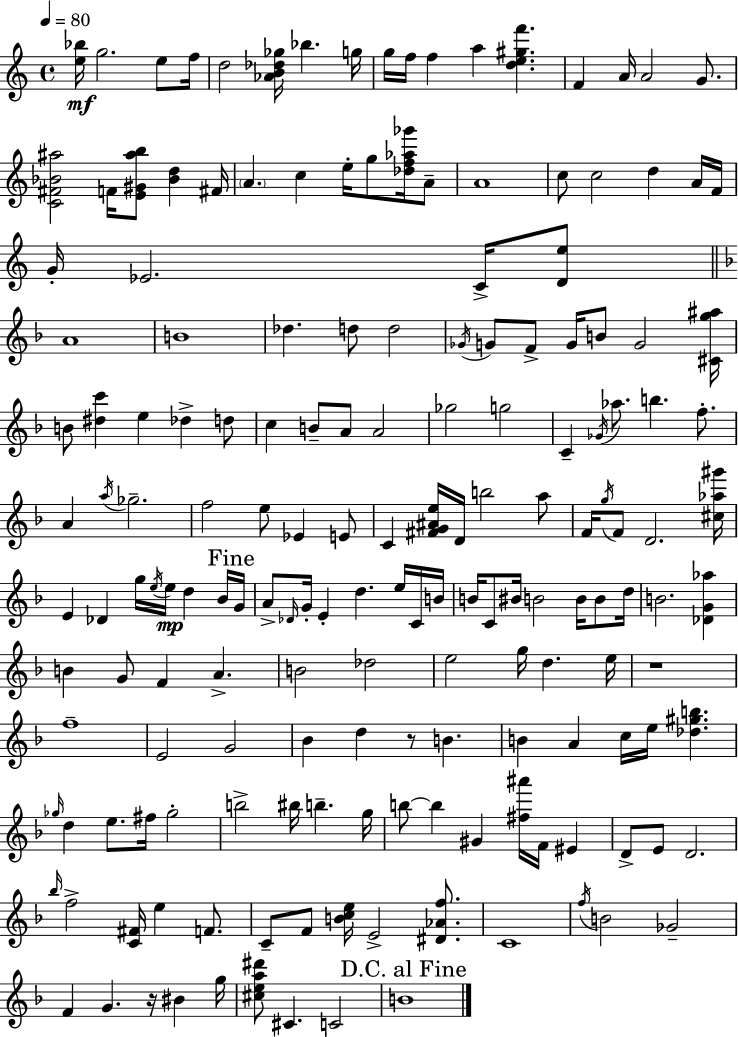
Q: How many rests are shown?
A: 3